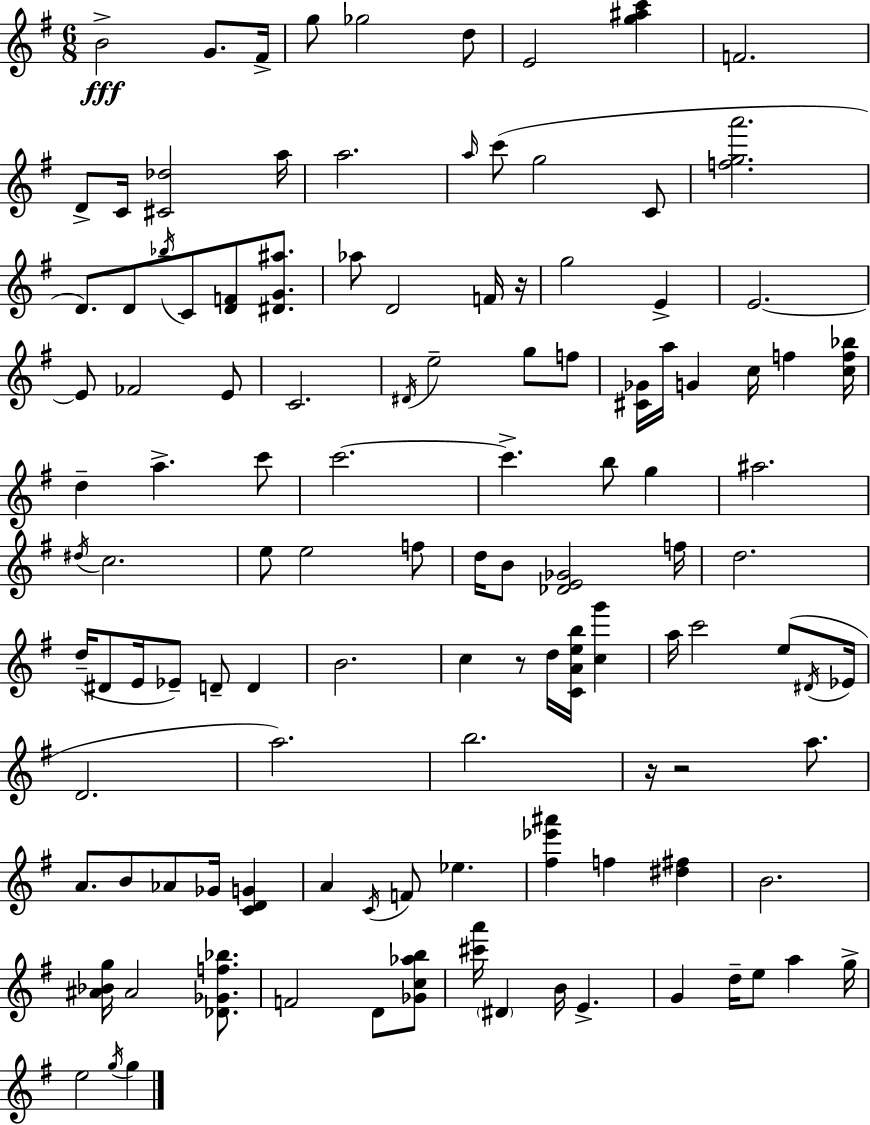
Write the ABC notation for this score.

X:1
T:
M:6/8
L:1/8
K:G
!fff!!accent!B4 G3/2 !accent!F/2 | g _g4 d | E4 [g^ac']2 | =F6 |
!accent!D C/2 [^C_d]4 a/2 | a6 | {a/2} (c' g4 C | [=fga']6 |
D3/2) D {/_b/2} C [D=F] [^DG^a]3/2 | _a D4 =F/2 z/2 | g4 !accent!E2 | E6- |
E _F4 E | C6 | {/^D/2} !tenuto!e4 g =f | [^C_G]/2 a/2 =G2 =c/2 =f2 [=c=f_b]/2 |
!tenuto!d2 !accent!a3 c' | c'6- | !accent!c'3 b g2 | ^a6 |
{/^d/2} c6 | e e4 =f | d/2 B [_DE_G]4 =f/2 | d6 |
(!tenuto!d/2 ^D E/2 !tenuto!_E) !tenuto!=D =D2 | B6 | c2 z d/2 [CAeb]/2 [cg']2 | a/2 c'4 (e {/^D/2} _E/2 |
D6 | a6) | b6 | z/2 z4 a3/2 |
A3/2 B _A _G/2 [CD=G]2 | A2 {/C/2} =F _e3 | [f_e'^a']2 =f2 [^d^f]2 | B6 |
[^A_Bg]/2 ^A4 [_D_G=f_b]3/2 | =F4 D [_Gc_ab] | [^c'a']/2 ^D2 B/2 !accent!E3 | G2 !tenuto!d/2 e a2 !accent!g/2 |
e4 {/g/2} g2 |]